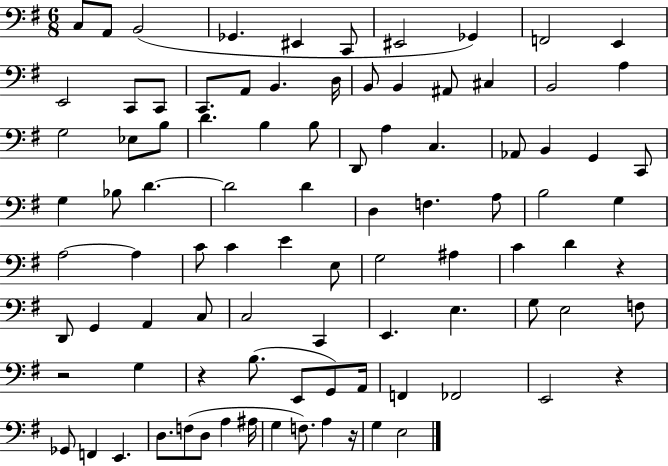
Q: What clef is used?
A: bass